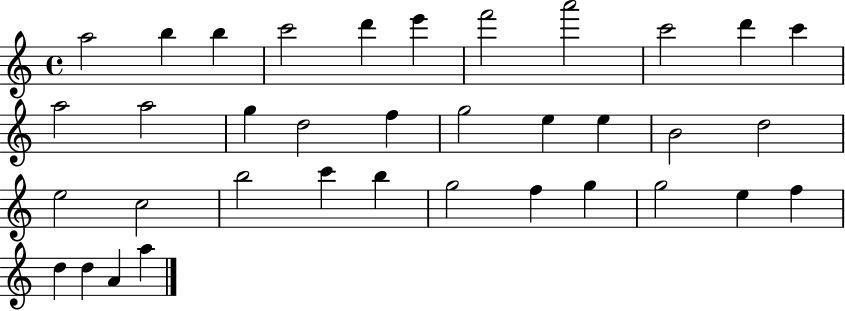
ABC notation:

X:1
T:
M:C
L:1/8
K:C
a4 b2 b2 | c'4 d'2 e'2 | f'4 a'4 | c'4 d'2 c'2 |
a4 a4 | g2 d4 f2 | g4 e2 e2 | B4 d4 |
e4 c4 | b4 c'2 b2 | g4 f2 g2 | g4 e2 f2 |
d2 d2 A2 a2 |]